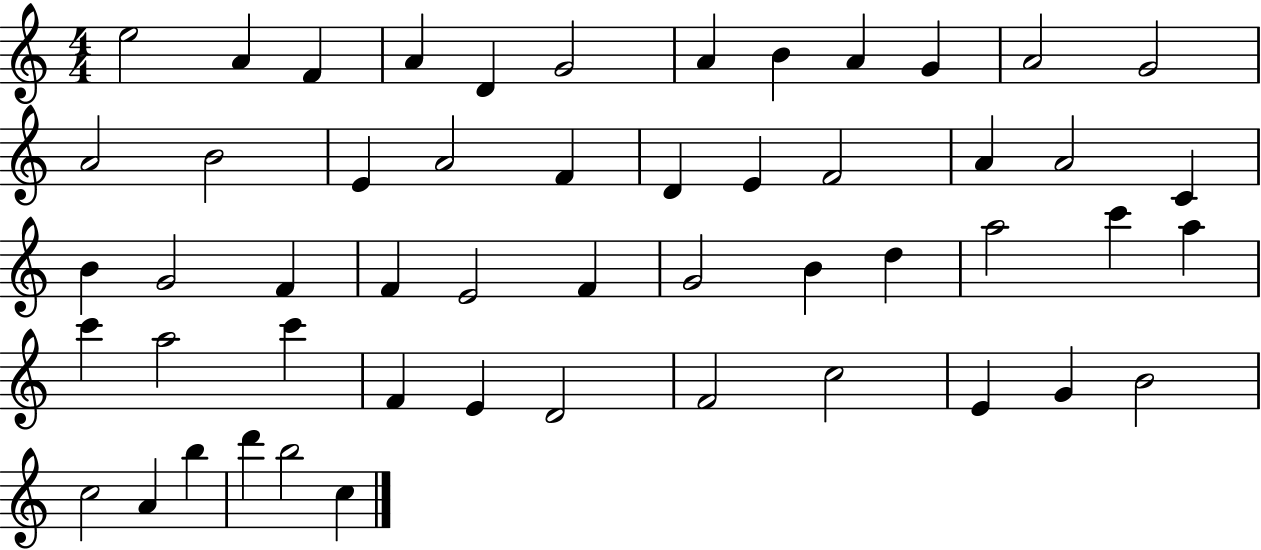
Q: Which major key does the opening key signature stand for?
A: C major